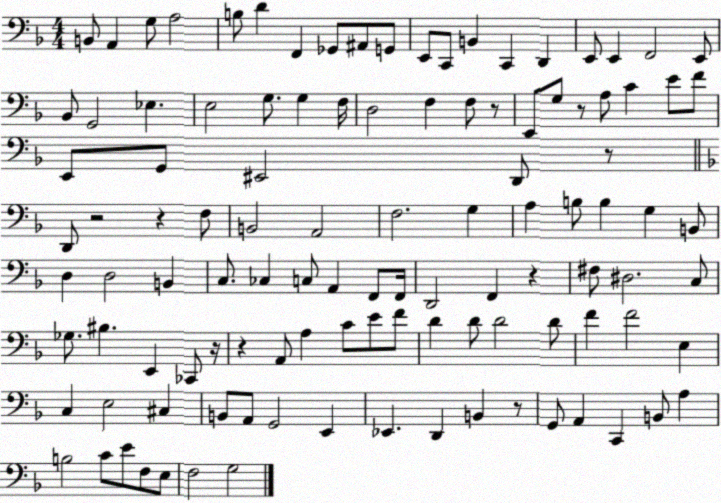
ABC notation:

X:1
T:
M:4/4
L:1/8
K:F clef=bass
=B,, A,,2 G, A,4 | =B, D2 F,,2 _G,, ^A,, =G,, | E,, C,, =B,,2 C,,2 D,,2 | E,, E,,2 F,,4 E,, |
B,, G,,4 _E,3 | E,4 G,3/2 G,2 F,/2 | D,4 F,2 F, z | E,, G, z A, C2 E F |
E,, G,, ^E,,4 D,, z ||
K:F clef=bass
D,, z4 z2 F, | =B,,4 A,,4 | F,6 G,2 | A,2 =B, =B,2 G,2 =B,, |
D,2 D,4 =B,,2 | C,3/2 _C,2 =C, A,,2 F,, F,,/2 | D,,4 F,,2 z2 | ^F, ^D,6 C, |
_G,3/2 ^B,3 E,,2 _C,, z/2 | z2 A,, A,2 C E F | D2 D D4 D | F2 F4 E,2 |
C,2 E,4 ^C,2 | =B,, A,, G,,4 E,,2 | _E,,3 D,,2 =B,,2 z | G,, A,,2 C,,2 =B,, A,2 |
=B,4 C E F, E, | F,4 G,4 |]